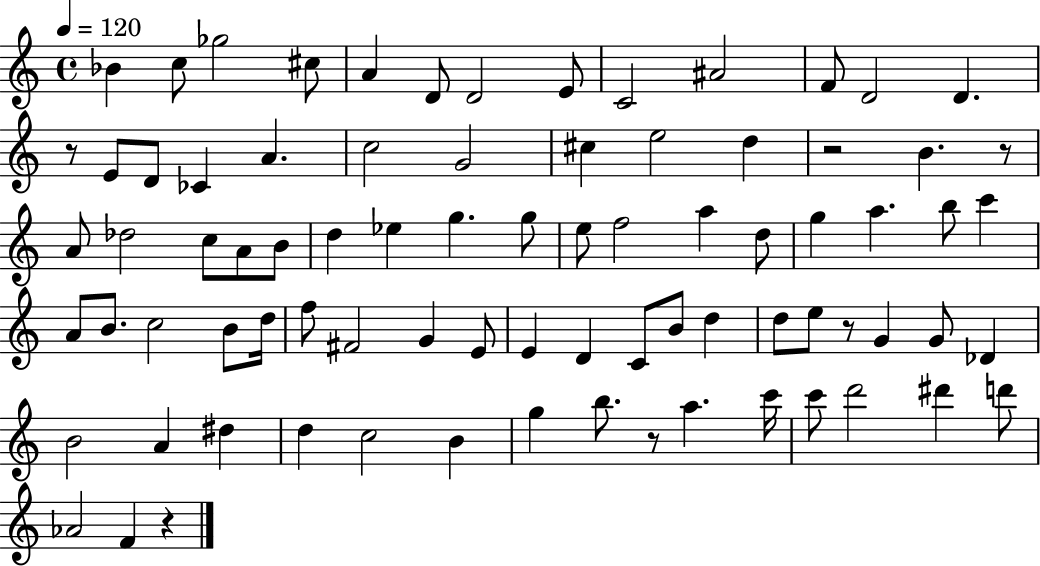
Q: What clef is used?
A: treble